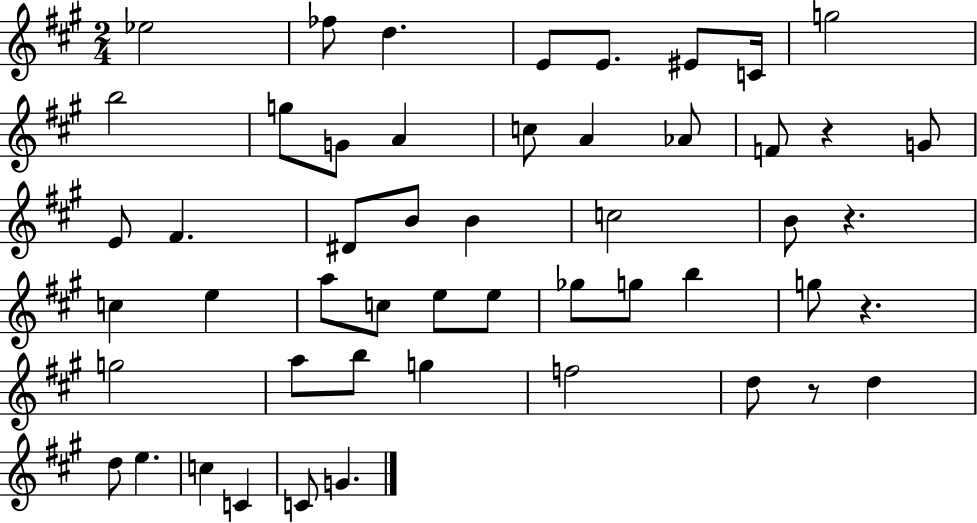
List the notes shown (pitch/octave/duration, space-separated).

Eb5/h Fb5/e D5/q. E4/e E4/e. E#4/e C4/s G5/h B5/h G5/e G4/e A4/q C5/e A4/q Ab4/e F4/e R/q G4/e E4/e F#4/q. D#4/e B4/e B4/q C5/h B4/e R/q. C5/q E5/q A5/e C5/e E5/e E5/e Gb5/e G5/e B5/q G5/e R/q. G5/h A5/e B5/e G5/q F5/h D5/e R/e D5/q D5/e E5/q. C5/q C4/q C4/e G4/q.